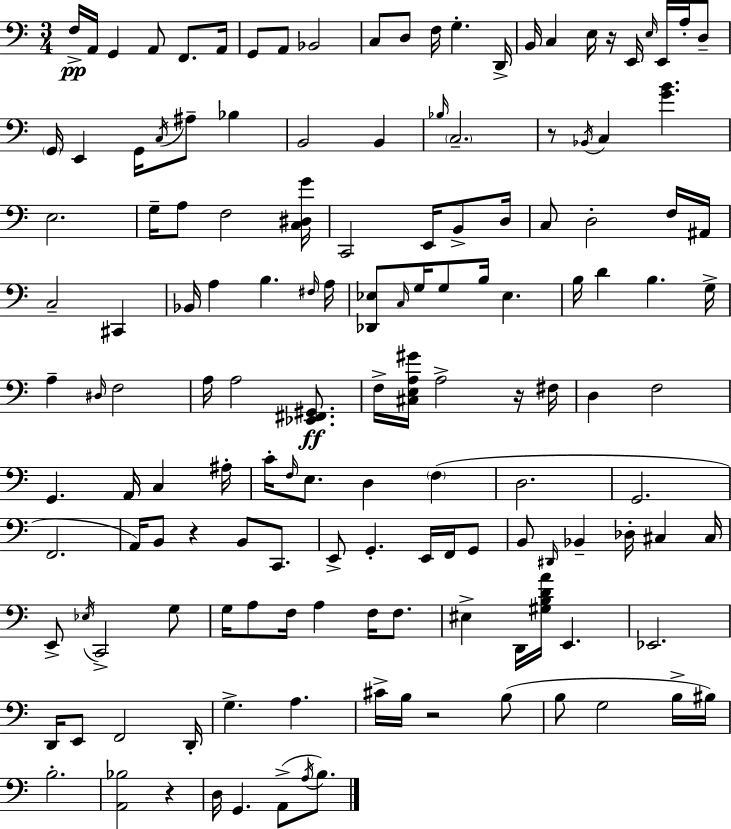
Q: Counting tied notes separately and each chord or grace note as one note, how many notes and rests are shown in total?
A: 145